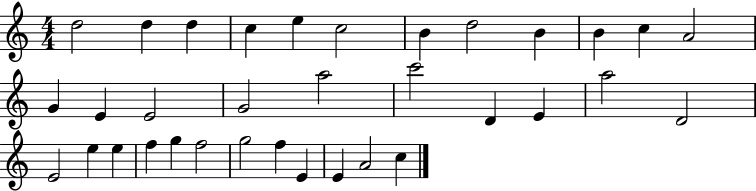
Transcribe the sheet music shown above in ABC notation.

X:1
T:
M:4/4
L:1/8
K:C
d4 d2 d2 | c2 e2 c4 | B2 d4 B2 | B2 c2 A4 |
G2 E2 E4 | G4 a4 | c'4 D2 E2 | a4 D4 |
E4 e2 e2 | f2 g2 f4 | g4 f2 E2 | E2 A4 c2 |]